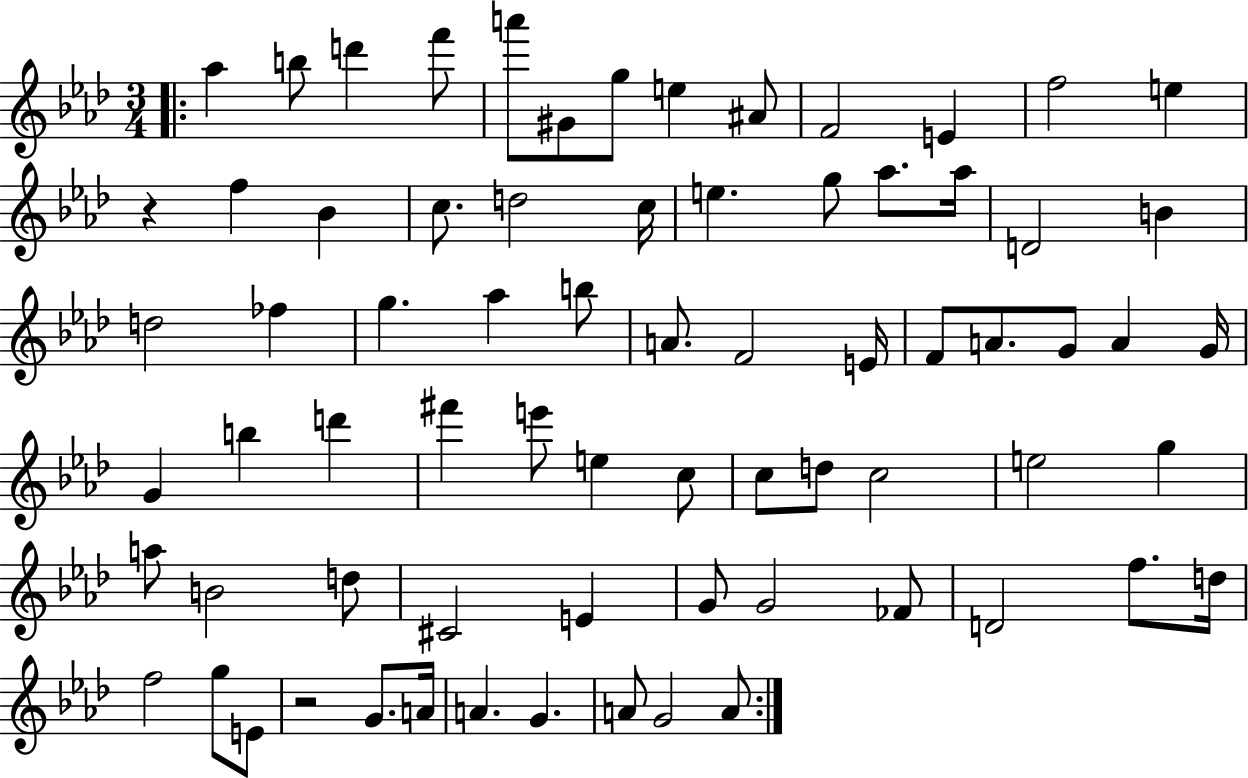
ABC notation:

X:1
T:
M:3/4
L:1/8
K:Ab
|: a2 =b =d'2 f' | =a' ^G =g =e2 ^A | F4 =E2 | f4 =e2 |
z2 f2 B2 | c3/2 =d4 c/2 | =e3 g a3/2 a/2 | =D4 =B2 |
=d4 _f2 | g3 a2 =b | =A3/2 F4 =E/2 | F =A3/2 G =A2 G/2 |
G2 =b2 =d'2 | ^f'2 =e' =e2 c | c =d c4 | =e4 g2 |
=a =B4 =d | ^C4 =E2 | G G4 _F | =D4 f3/2 =d/2 |
f4 g =E | z4 G3/2 =A/2 | =A3 G3 | =A G4 =A :|